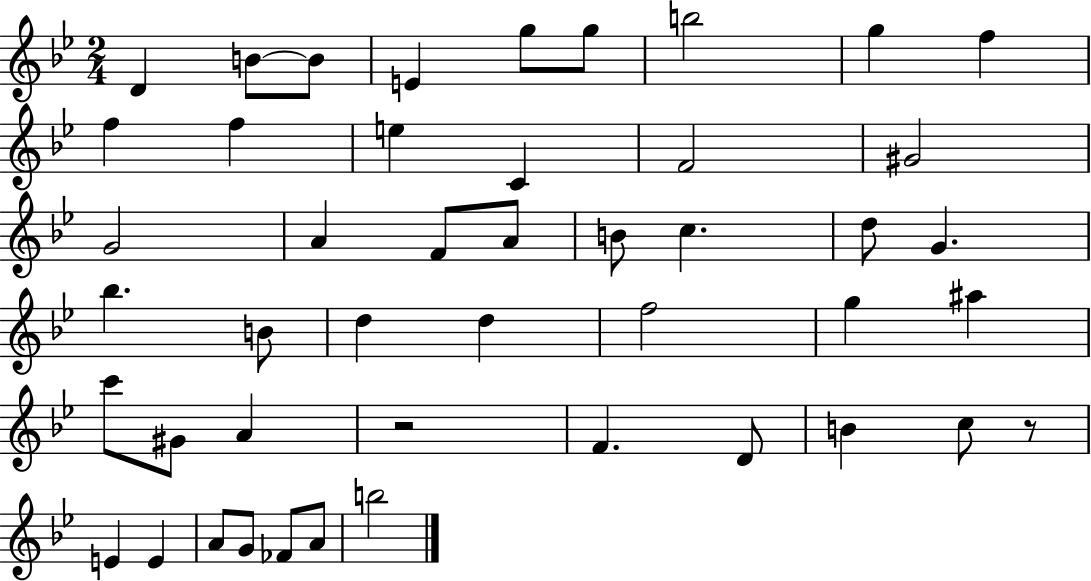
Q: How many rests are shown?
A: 2